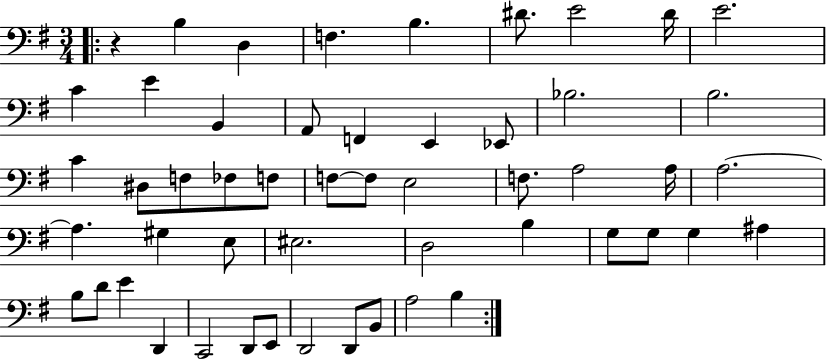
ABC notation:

X:1
T:
M:3/4
L:1/8
K:G clef=bass
|: z2 B,2 D,2 | =F,3 B,3 | ^D3/2 E4 ^D/2 | E6 |
C2 E2 B,,2 | A,, =F,,2 E,,2 _E,, | _B,6 | B,6 |
C2 ^D, =F, _F, =F, | =F,- =F, E,4 | =F,3/2 A,4 A,/2 | A,6- |
A,3 ^G,2 E, | ^E,6 | D,4 B,2 | G, G, G,2 ^A,2 |
B, D E2 D,,2 | C,,4 D,, E,, | D,,4 D,, B,, | A,4 B,2 :|